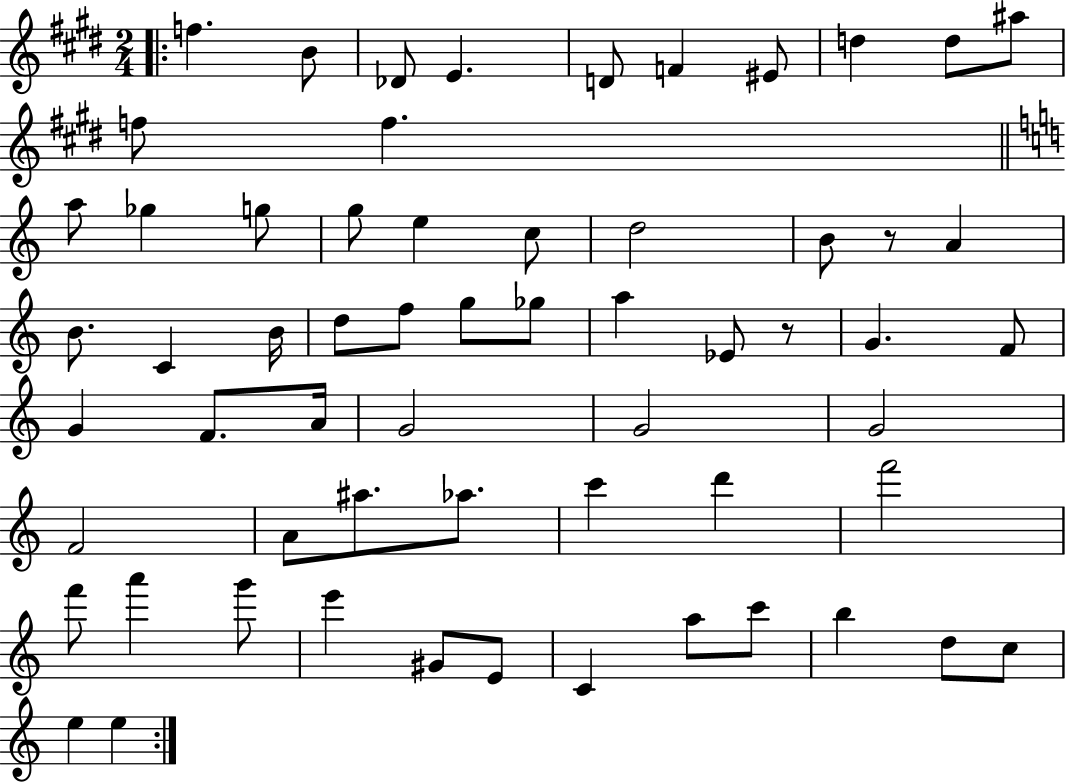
F5/q. B4/e Db4/e E4/q. D4/e F4/q E#4/e D5/q D5/e A#5/e F5/e F5/q. A5/e Gb5/q G5/e G5/e E5/q C5/e D5/h B4/e R/e A4/q B4/e. C4/q B4/s D5/e F5/e G5/e Gb5/e A5/q Eb4/e R/e G4/q. F4/e G4/q F4/e. A4/s G4/h G4/h G4/h F4/h A4/e A#5/e. Ab5/e. C6/q D6/q F6/h F6/e A6/q G6/e E6/q G#4/e E4/e C4/q A5/e C6/e B5/q D5/e C5/e E5/q E5/q